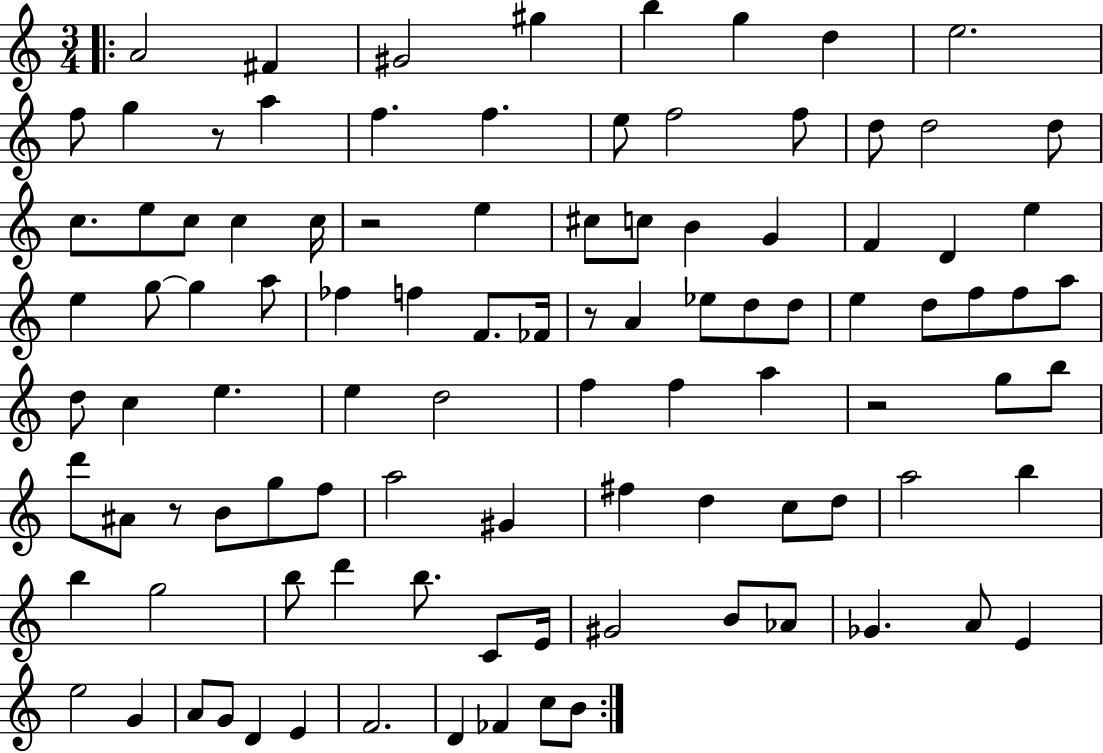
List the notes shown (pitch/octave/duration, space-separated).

A4/h F#4/q G#4/h G#5/q B5/q G5/q D5/q E5/h. F5/e G5/q R/e A5/q F5/q. F5/q. E5/e F5/h F5/e D5/e D5/h D5/e C5/e. E5/e C5/e C5/q C5/s R/h E5/q C#5/e C5/e B4/q G4/q F4/q D4/q E5/q E5/q G5/e G5/q A5/e Fb5/q F5/q F4/e. Fb4/s R/e A4/q Eb5/e D5/e D5/e E5/q D5/e F5/e F5/e A5/e D5/e C5/q E5/q. E5/q D5/h F5/q F5/q A5/q R/h G5/e B5/e D6/e A#4/e R/e B4/e G5/e F5/e A5/h G#4/q F#5/q D5/q C5/e D5/e A5/h B5/q B5/q G5/h B5/e D6/q B5/e. C4/e E4/s G#4/h B4/e Ab4/e Gb4/q. A4/e E4/q E5/h G4/q A4/e G4/e D4/q E4/q F4/h. D4/q Fb4/q C5/e B4/e